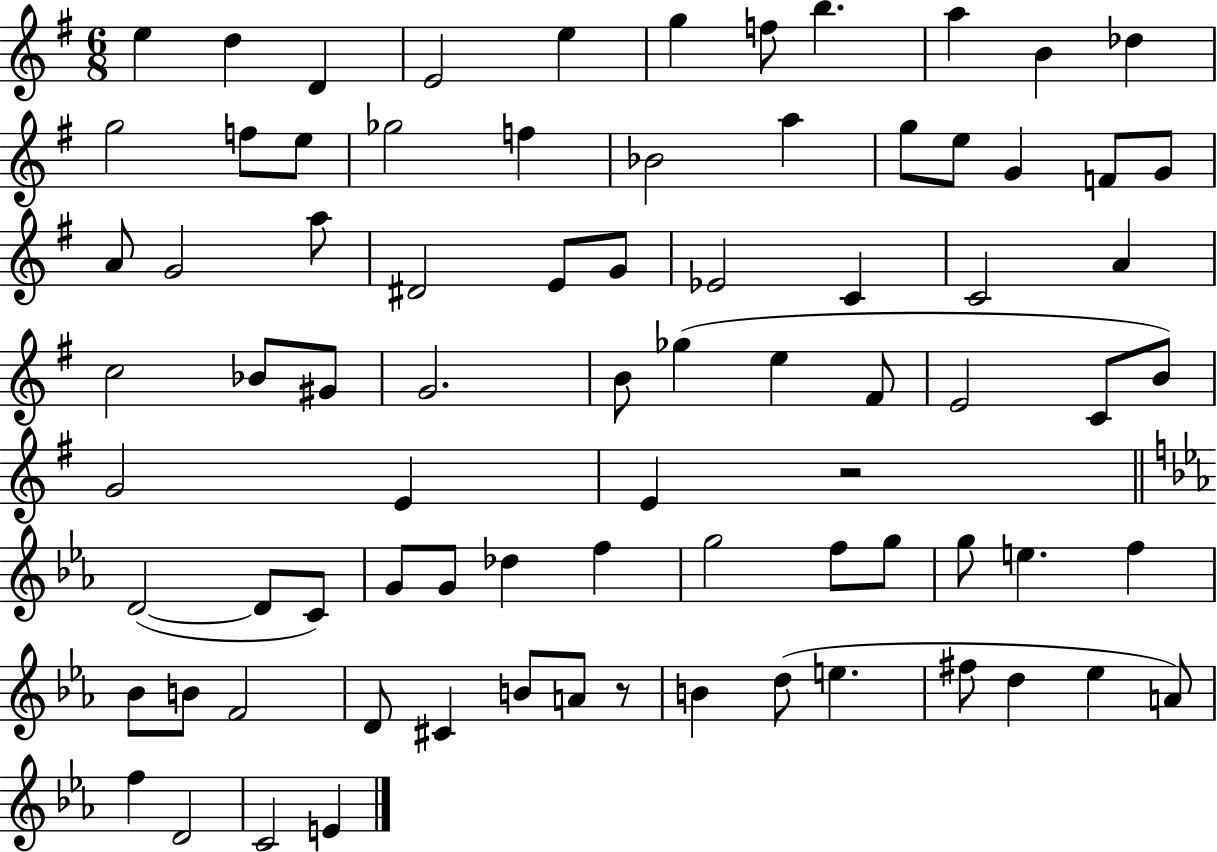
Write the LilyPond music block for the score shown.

{
  \clef treble
  \numericTimeSignature
  \time 6/8
  \key g \major
  e''4 d''4 d'4 | e'2 e''4 | g''4 f''8 b''4. | a''4 b'4 des''4 | \break g''2 f''8 e''8 | ges''2 f''4 | bes'2 a''4 | g''8 e''8 g'4 f'8 g'8 | \break a'8 g'2 a''8 | dis'2 e'8 g'8 | ees'2 c'4 | c'2 a'4 | \break c''2 bes'8 gis'8 | g'2. | b'8 ges''4( e''4 fis'8 | e'2 c'8 b'8) | \break g'2 e'4 | e'4 r2 | \bar "||" \break \key ees \major d'2~( d'8 c'8) | g'8 g'8 des''4 f''4 | g''2 f''8 g''8 | g''8 e''4. f''4 | \break bes'8 b'8 f'2 | d'8 cis'4 b'8 a'8 r8 | b'4 d''8( e''4. | fis''8 d''4 ees''4 a'8) | \break f''4 d'2 | c'2 e'4 | \bar "|."
}